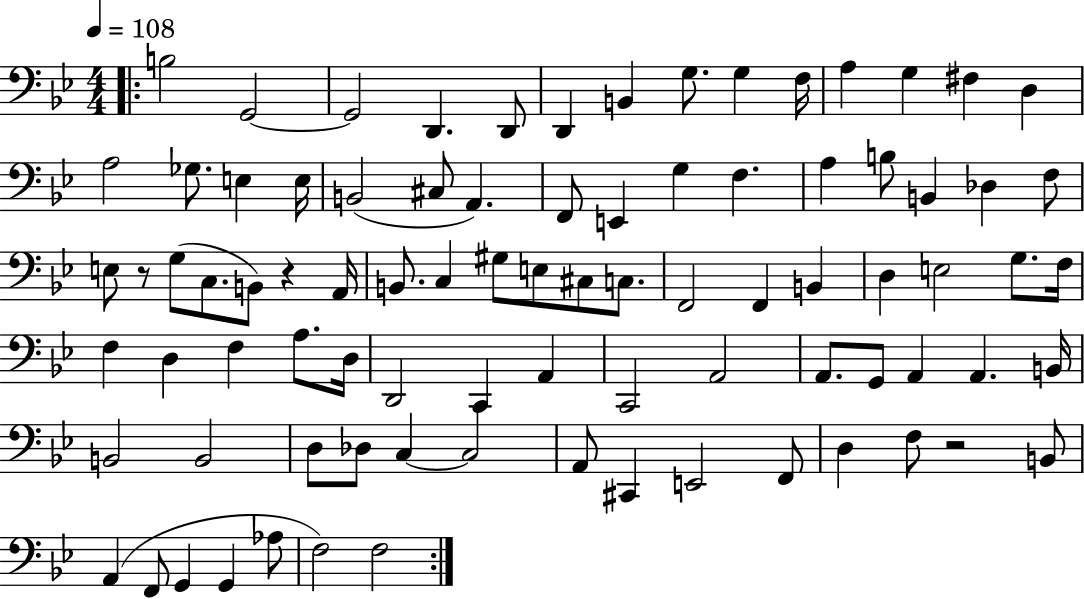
B3/h G2/h G2/h D2/q. D2/e D2/q B2/q G3/e. G3/q F3/s A3/q G3/q F#3/q D3/q A3/h Gb3/e. E3/q E3/s B2/h C#3/e A2/q. F2/e E2/q G3/q F3/q. A3/q B3/e B2/q Db3/q F3/e E3/e R/e G3/e C3/e. B2/e R/q A2/s B2/e. C3/q G#3/e E3/e C#3/e C3/e. F2/h F2/q B2/q D3/q E3/h G3/e. F3/s F3/q D3/q F3/q A3/e. D3/s D2/h C2/q A2/q C2/h A2/h A2/e. G2/e A2/q A2/q. B2/s B2/h B2/h D3/e Db3/e C3/q C3/h A2/e C#2/q E2/h F2/e D3/q F3/e R/h B2/e A2/q F2/e G2/q G2/q Ab3/e F3/h F3/h